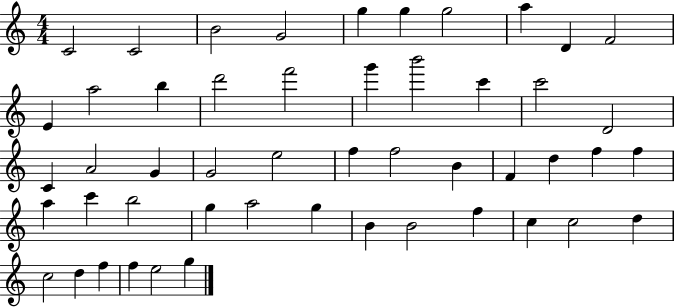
X:1
T:
M:4/4
L:1/8
K:C
C4 C4 | B4 G4 | g2 g2 g4 | a2 D2 F4 |
E2 a4 b2 | d'4 f'4 | g'2 b'4 c'2 | c'4 D4 |
C2 A4 G2 | G4 e4 | f2 f4 B2 | F2 d2 f2 f2 |
a2 c'2 b4 | g2 a4 g2 | B2 B4 f2 | c2 c4 d2 |
c4 d2 f2 | f2 e4 g2 |]